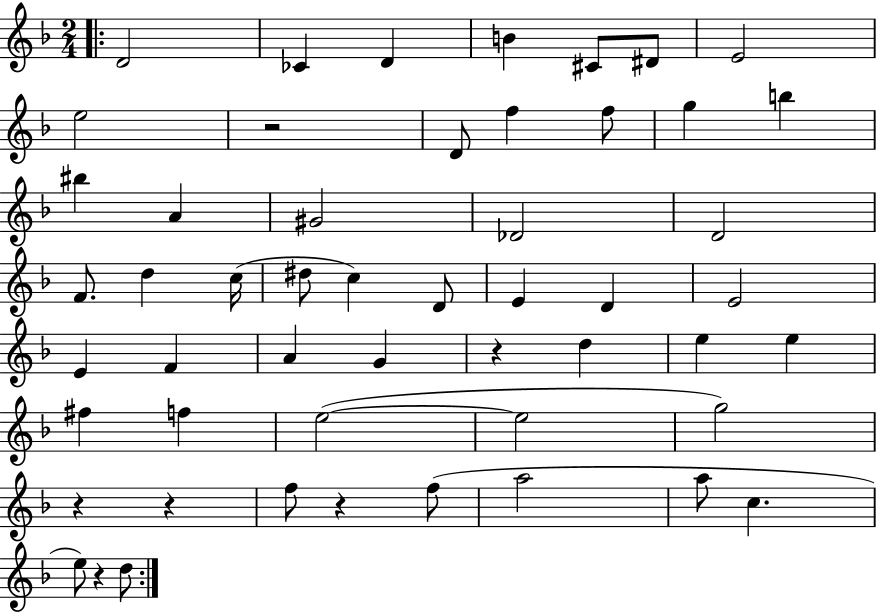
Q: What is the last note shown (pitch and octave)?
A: D5